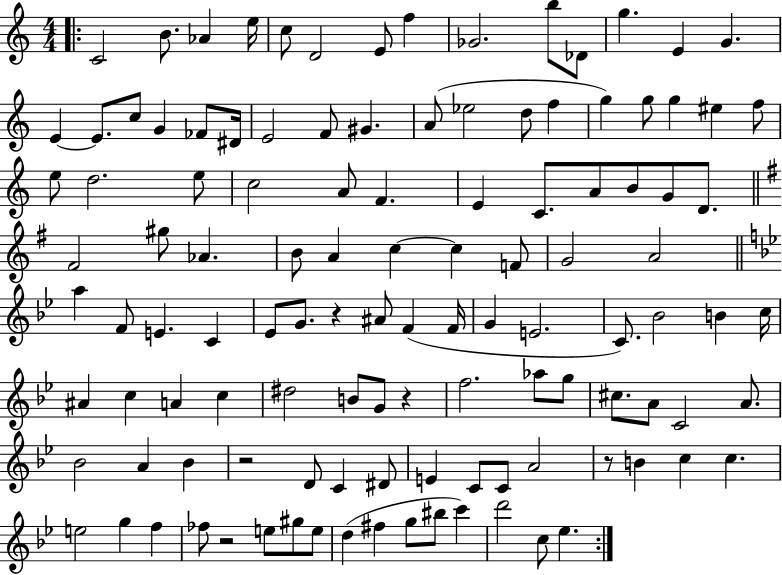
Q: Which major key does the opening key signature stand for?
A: C major